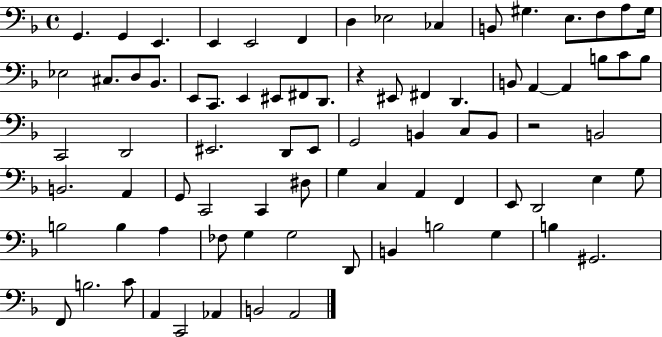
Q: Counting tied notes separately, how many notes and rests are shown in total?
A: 80